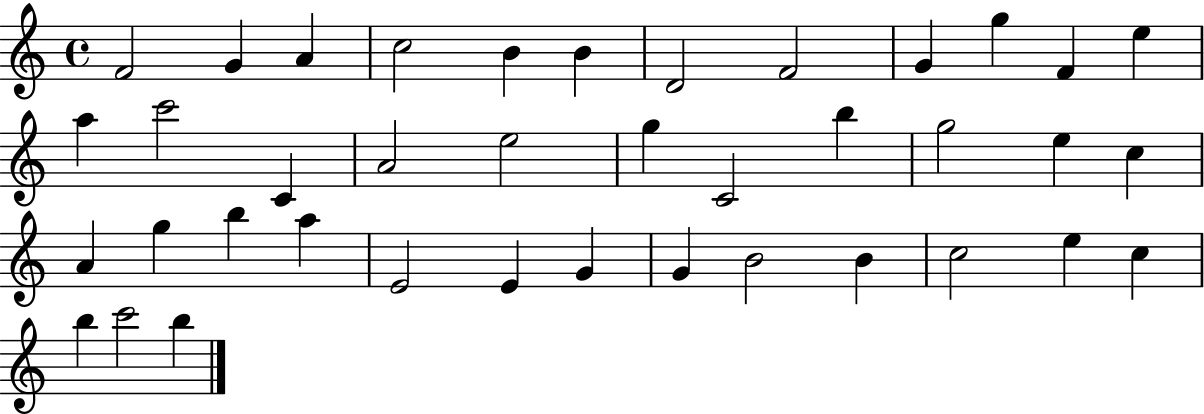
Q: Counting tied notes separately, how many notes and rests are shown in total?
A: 39